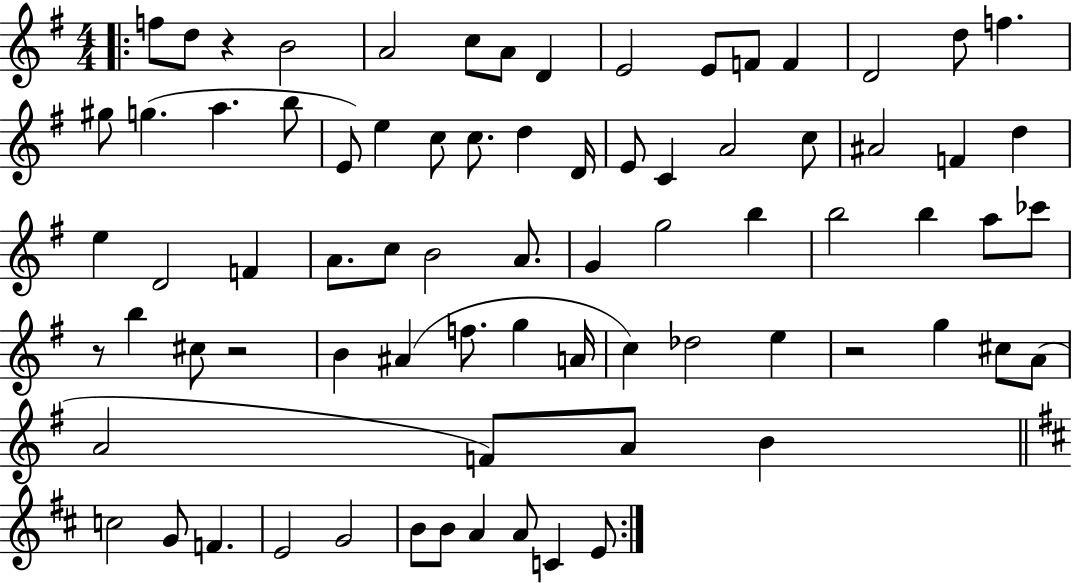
{
  \clef treble
  \numericTimeSignature
  \time 4/4
  \key g \major
  \repeat volta 2 { \bar ".|:" f''8 d''8 r4 b'2 | a'2 c''8 a'8 d'4 | e'2 e'8 f'8 f'4 | d'2 d''8 f''4. | \break gis''8 g''4.( a''4. b''8 | e'8) e''4 c''8 c''8. d''4 d'16 | e'8 c'4 a'2 c''8 | ais'2 f'4 d''4 | \break e''4 d'2 f'4 | a'8. c''8 b'2 a'8. | g'4 g''2 b''4 | b''2 b''4 a''8 ces'''8 | \break r8 b''4 cis''8 r2 | b'4 ais'4( f''8. g''4 a'16 | c''4) des''2 e''4 | r2 g''4 cis''8 a'8( | \break a'2 f'8) a'8 b'4 | \bar "||" \break \key d \major c''2 g'8 f'4. | e'2 g'2 | b'8 b'8 a'4 a'8 c'4 e'8 | }
}